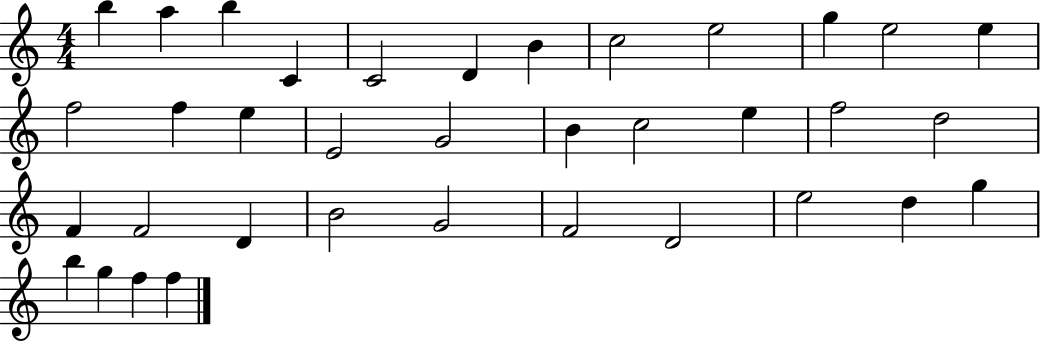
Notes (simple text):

B5/q A5/q B5/q C4/q C4/h D4/q B4/q C5/h E5/h G5/q E5/h E5/q F5/h F5/q E5/q E4/h G4/h B4/q C5/h E5/q F5/h D5/h F4/q F4/h D4/q B4/h G4/h F4/h D4/h E5/h D5/q G5/q B5/q G5/q F5/q F5/q